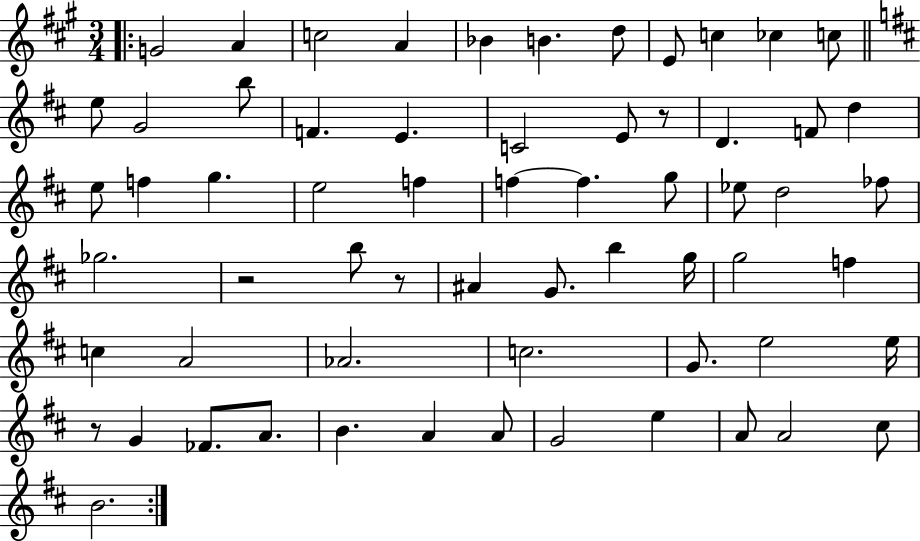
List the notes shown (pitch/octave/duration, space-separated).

G4/h A4/q C5/h A4/q Bb4/q B4/q. D5/e E4/e C5/q Cb5/q C5/e E5/e G4/h B5/e F4/q. E4/q. C4/h E4/e R/e D4/q. F4/e D5/q E5/e F5/q G5/q. E5/h F5/q F5/q F5/q. G5/e Eb5/e D5/h Fb5/e Gb5/h. R/h B5/e R/e A#4/q G4/e. B5/q G5/s G5/h F5/q C5/q A4/h Ab4/h. C5/h. G4/e. E5/h E5/s R/e G4/q Fb4/e. A4/e. B4/q. A4/q A4/e G4/h E5/q A4/e A4/h C#5/e B4/h.